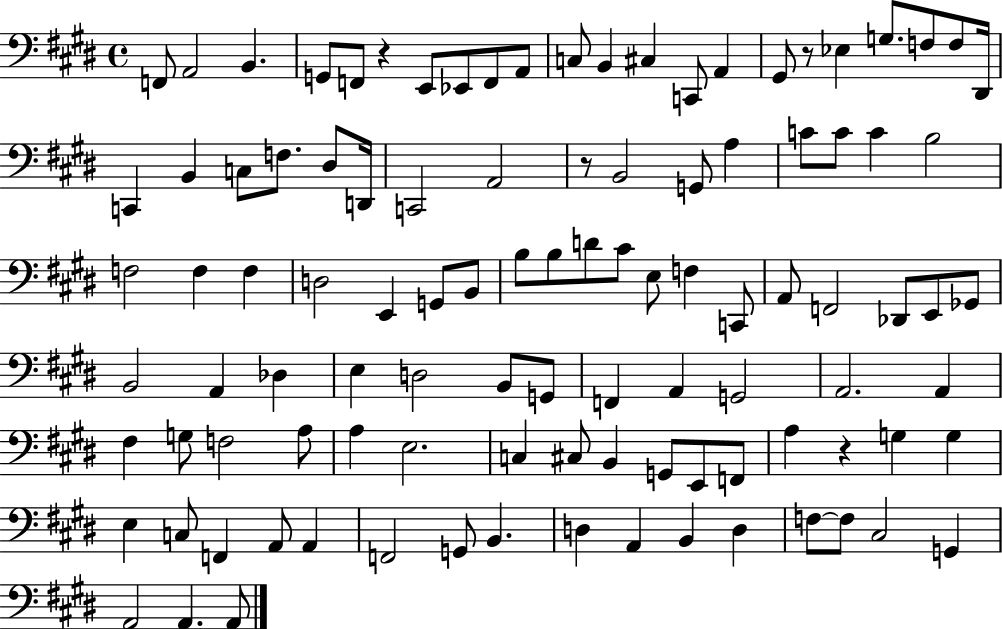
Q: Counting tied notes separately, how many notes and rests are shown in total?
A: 104